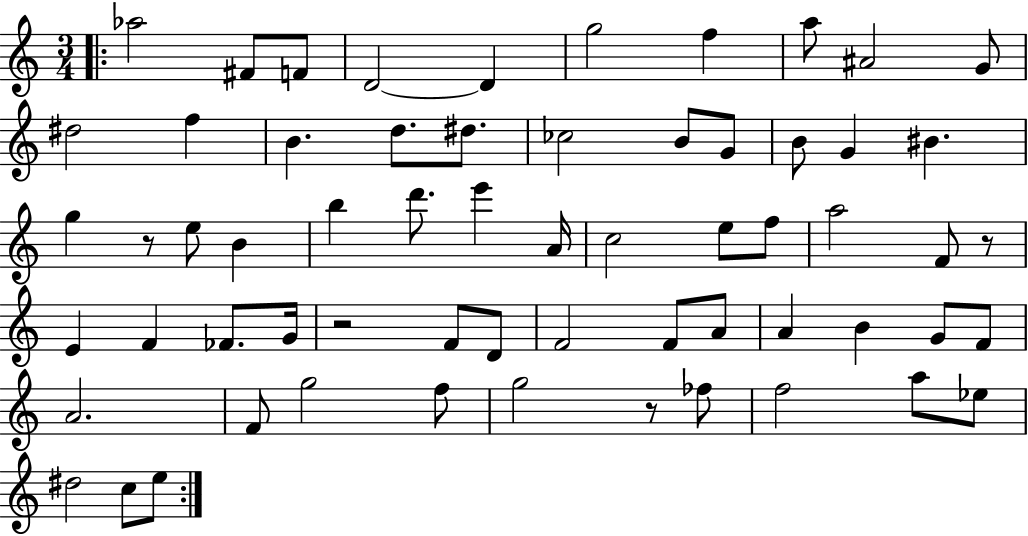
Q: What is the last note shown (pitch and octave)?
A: E5